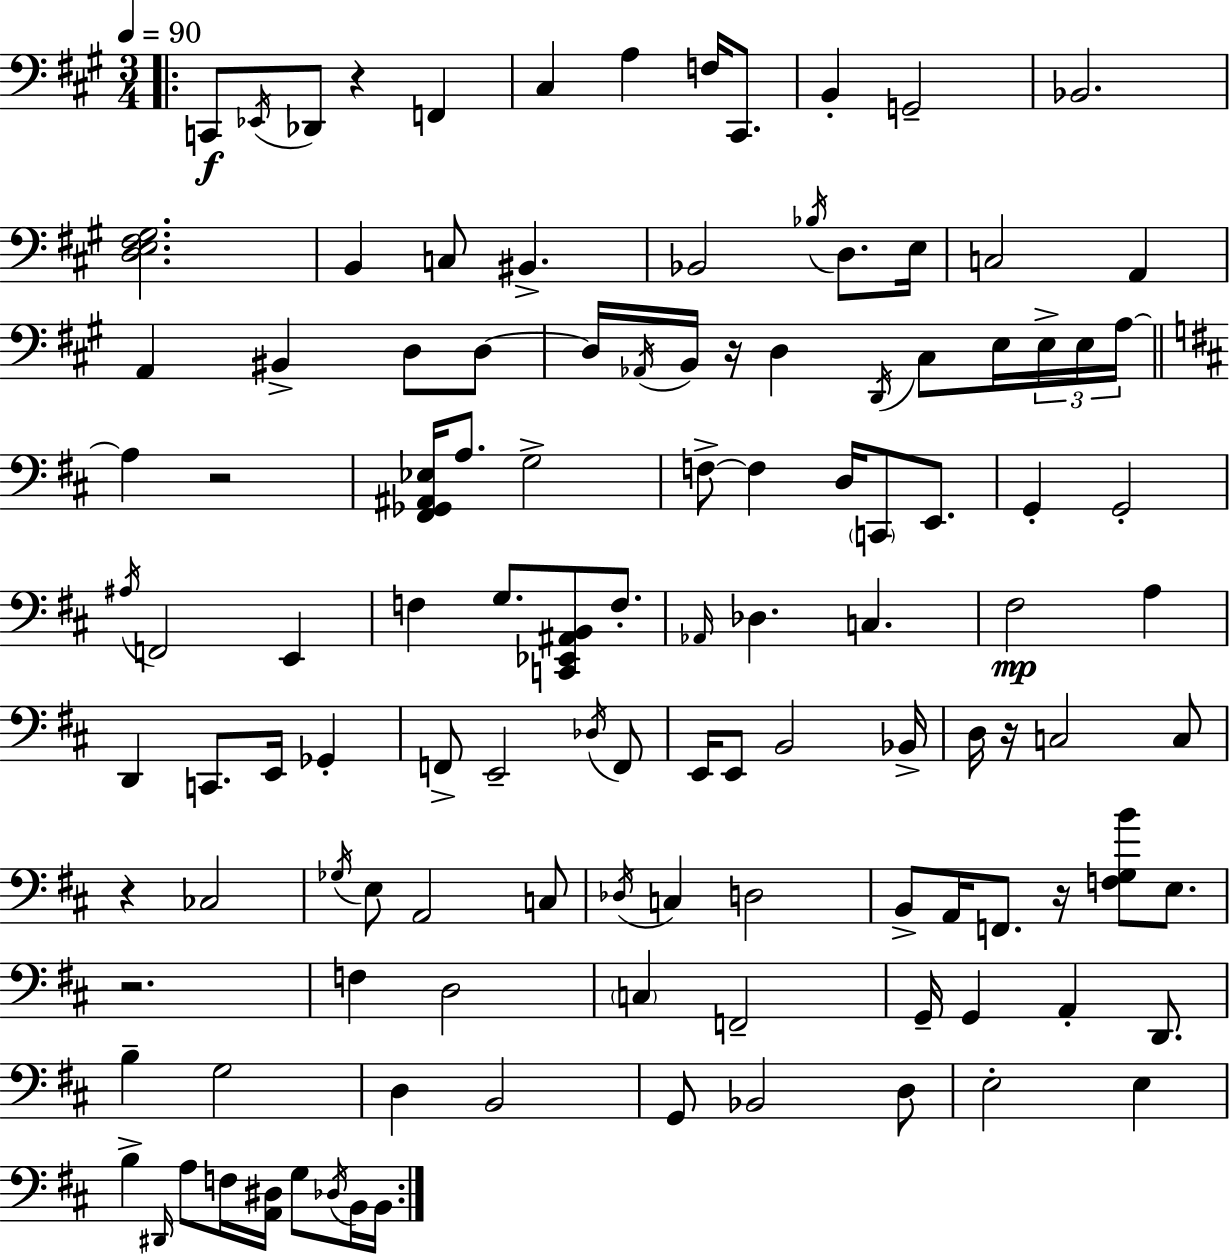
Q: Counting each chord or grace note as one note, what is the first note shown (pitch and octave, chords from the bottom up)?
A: C2